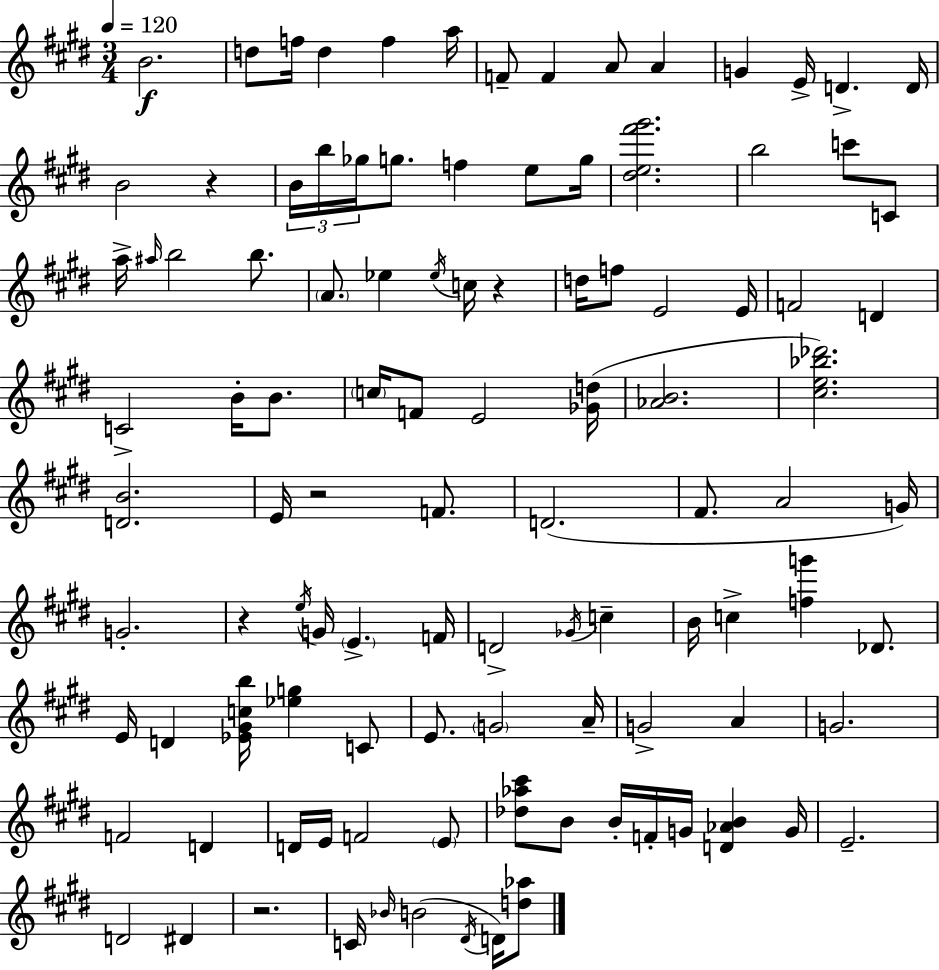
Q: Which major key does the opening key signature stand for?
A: E major